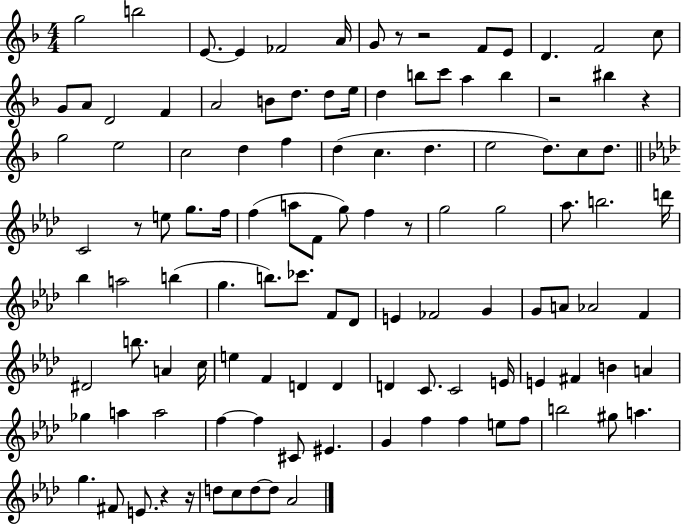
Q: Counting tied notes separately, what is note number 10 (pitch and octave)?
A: D4